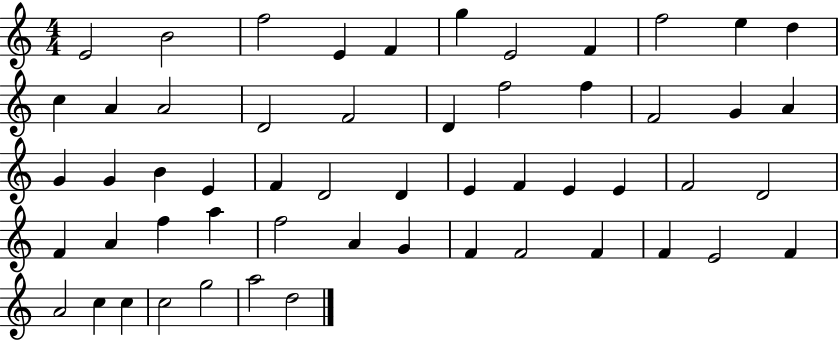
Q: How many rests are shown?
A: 0